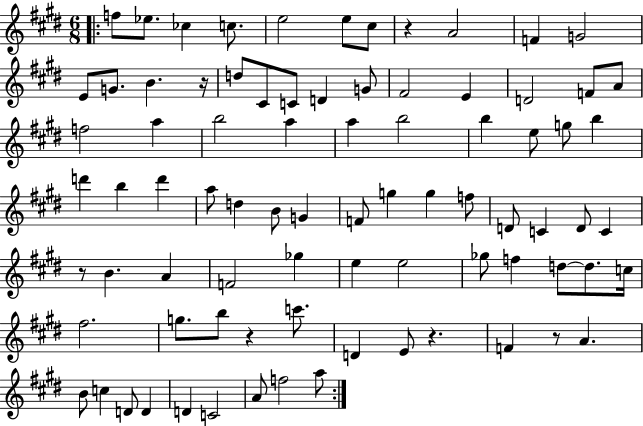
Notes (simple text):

F5/e Eb5/e. Cb5/q C5/e. E5/h E5/e C#5/e R/q A4/h F4/q G4/h E4/e G4/e. B4/q. R/s D5/e C#4/e C4/e D4/q G4/e F#4/h E4/q D4/h F4/e A4/e F5/h A5/q B5/h A5/q A5/q B5/h B5/q E5/e G5/e B5/q D6/q B5/q D6/q A5/e D5/q B4/e G4/q F4/e G5/q G5/q F5/e D4/e C4/q D4/e C4/q R/e B4/q. A4/q F4/h Gb5/q E5/q E5/h Gb5/e F5/q D5/e D5/e. C5/s F#5/h. G5/e. B5/e R/q C6/e. D4/q E4/e R/q. F4/q R/e A4/q. B4/e C5/q D4/e D4/q D4/q C4/h A4/e F5/h A5/e